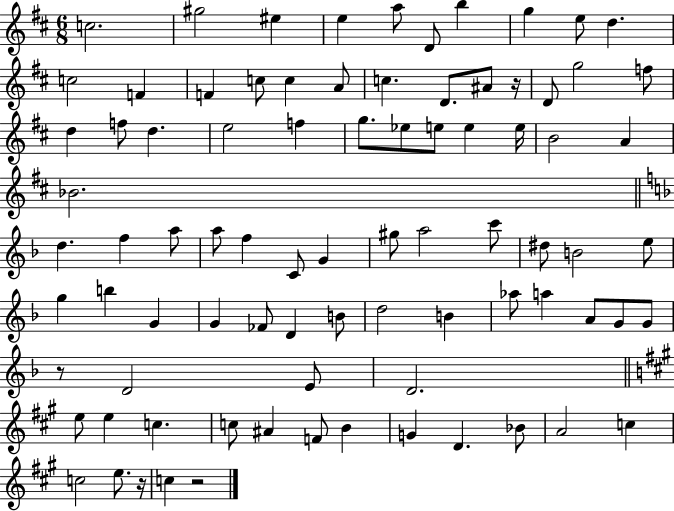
C5/h. G#5/h E#5/q E5/q A5/e D4/e B5/q G5/q E5/e D5/q. C5/h F4/q F4/q C5/e C5/q A4/e C5/q. D4/e. A#4/e R/s D4/e G5/h F5/e D5/q F5/e D5/q. E5/h F5/q G5/e. Eb5/e E5/e E5/q E5/s B4/h A4/q Bb4/h. D5/q. F5/q A5/e A5/e F5/q C4/e G4/q G#5/e A5/h C6/e D#5/e B4/h E5/e G5/q B5/q G4/q G4/q Fb4/e D4/q B4/e D5/h B4/q Ab5/e A5/q A4/e G4/e G4/e R/e D4/h E4/e D4/h. E5/e E5/q C5/q. C5/e A#4/q F4/e B4/q G4/q D4/q. Bb4/e A4/h C5/q C5/h E5/e. R/s C5/q R/h